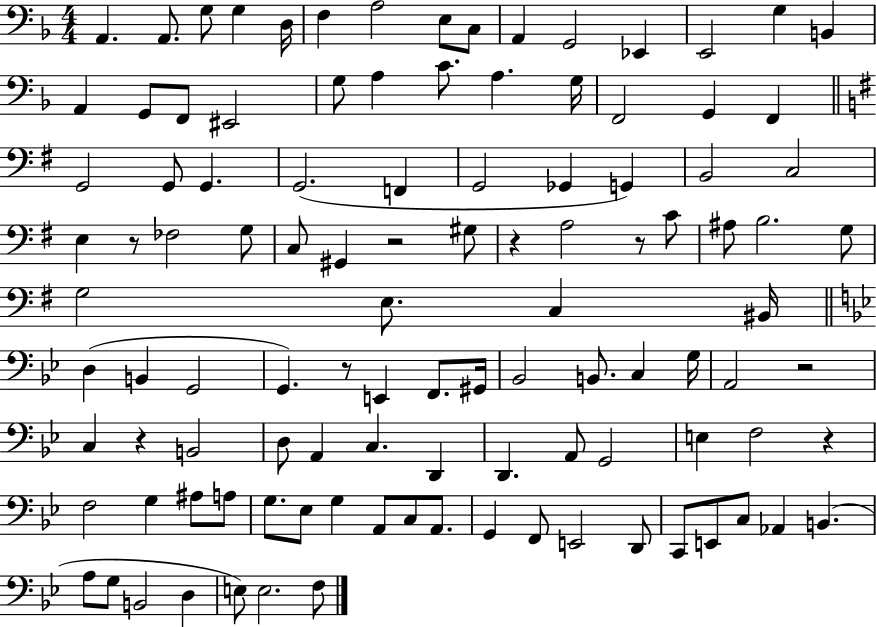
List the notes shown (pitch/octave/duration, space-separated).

A2/q. A2/e. G3/e G3/q D3/s F3/q A3/h E3/e C3/e A2/q G2/h Eb2/q E2/h G3/q B2/q A2/q G2/e F2/e E#2/h G3/e A3/q C4/e. A3/q. G3/s F2/h G2/q F2/q G2/h G2/e G2/q. G2/h. F2/q G2/h Gb2/q G2/q B2/h C3/h E3/q R/e Fb3/h G3/e C3/e G#2/q R/h G#3/e R/q A3/h R/e C4/e A#3/e B3/h. G3/e G3/h E3/e. C3/q B#2/s D3/q B2/q G2/h G2/q. R/e E2/q F2/e. G#2/s Bb2/h B2/e. C3/q G3/s A2/h R/h C3/q R/q B2/h D3/e A2/q C3/q. D2/q D2/q. A2/e G2/h E3/q F3/h R/q F3/h G3/q A#3/e A3/e G3/e. Eb3/e G3/q A2/e C3/e A2/e. G2/q F2/e E2/h D2/e C2/e E2/e C3/e Ab2/q B2/q. A3/e G3/e B2/h D3/q E3/e E3/h. F3/e